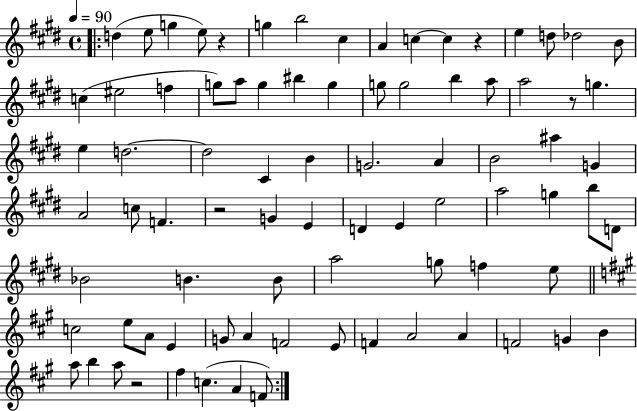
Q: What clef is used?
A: treble